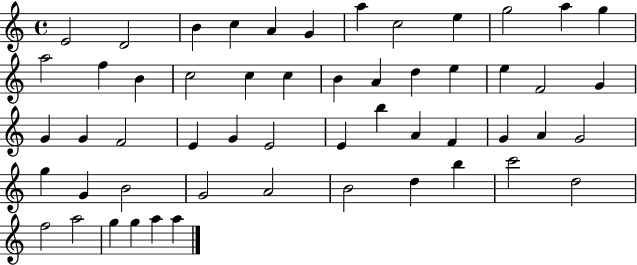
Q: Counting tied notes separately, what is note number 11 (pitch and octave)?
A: A5